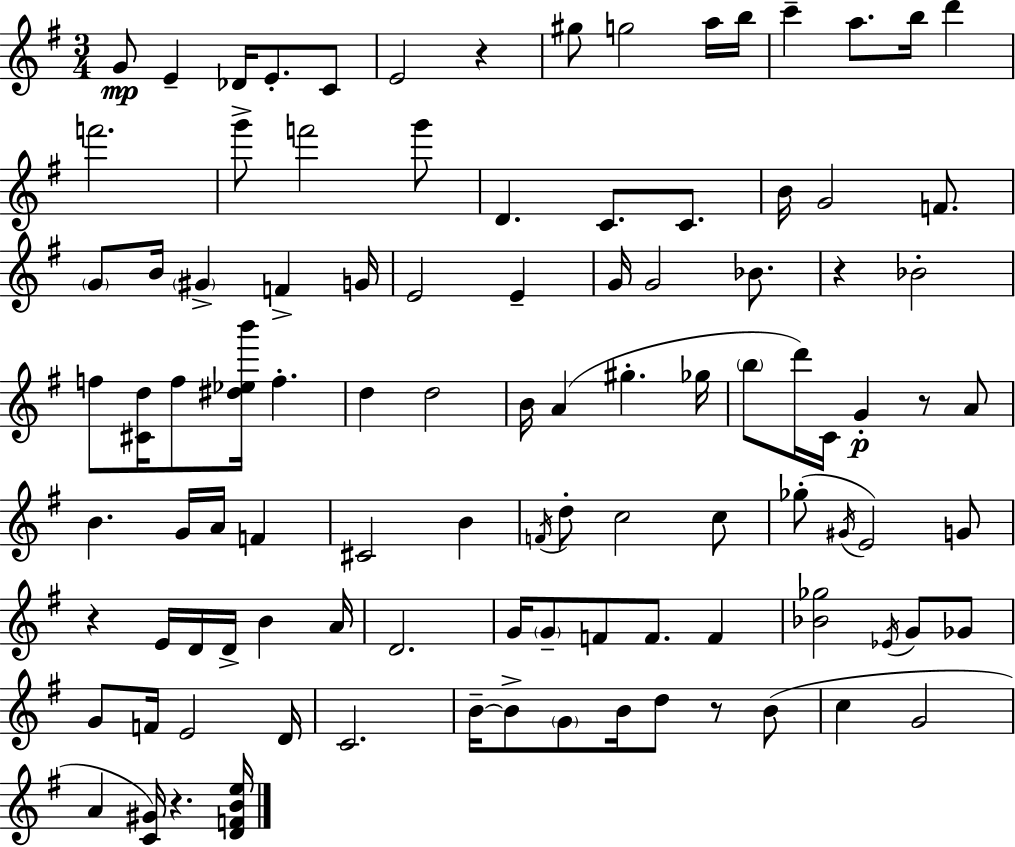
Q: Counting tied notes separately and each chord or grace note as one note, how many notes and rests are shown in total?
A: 102